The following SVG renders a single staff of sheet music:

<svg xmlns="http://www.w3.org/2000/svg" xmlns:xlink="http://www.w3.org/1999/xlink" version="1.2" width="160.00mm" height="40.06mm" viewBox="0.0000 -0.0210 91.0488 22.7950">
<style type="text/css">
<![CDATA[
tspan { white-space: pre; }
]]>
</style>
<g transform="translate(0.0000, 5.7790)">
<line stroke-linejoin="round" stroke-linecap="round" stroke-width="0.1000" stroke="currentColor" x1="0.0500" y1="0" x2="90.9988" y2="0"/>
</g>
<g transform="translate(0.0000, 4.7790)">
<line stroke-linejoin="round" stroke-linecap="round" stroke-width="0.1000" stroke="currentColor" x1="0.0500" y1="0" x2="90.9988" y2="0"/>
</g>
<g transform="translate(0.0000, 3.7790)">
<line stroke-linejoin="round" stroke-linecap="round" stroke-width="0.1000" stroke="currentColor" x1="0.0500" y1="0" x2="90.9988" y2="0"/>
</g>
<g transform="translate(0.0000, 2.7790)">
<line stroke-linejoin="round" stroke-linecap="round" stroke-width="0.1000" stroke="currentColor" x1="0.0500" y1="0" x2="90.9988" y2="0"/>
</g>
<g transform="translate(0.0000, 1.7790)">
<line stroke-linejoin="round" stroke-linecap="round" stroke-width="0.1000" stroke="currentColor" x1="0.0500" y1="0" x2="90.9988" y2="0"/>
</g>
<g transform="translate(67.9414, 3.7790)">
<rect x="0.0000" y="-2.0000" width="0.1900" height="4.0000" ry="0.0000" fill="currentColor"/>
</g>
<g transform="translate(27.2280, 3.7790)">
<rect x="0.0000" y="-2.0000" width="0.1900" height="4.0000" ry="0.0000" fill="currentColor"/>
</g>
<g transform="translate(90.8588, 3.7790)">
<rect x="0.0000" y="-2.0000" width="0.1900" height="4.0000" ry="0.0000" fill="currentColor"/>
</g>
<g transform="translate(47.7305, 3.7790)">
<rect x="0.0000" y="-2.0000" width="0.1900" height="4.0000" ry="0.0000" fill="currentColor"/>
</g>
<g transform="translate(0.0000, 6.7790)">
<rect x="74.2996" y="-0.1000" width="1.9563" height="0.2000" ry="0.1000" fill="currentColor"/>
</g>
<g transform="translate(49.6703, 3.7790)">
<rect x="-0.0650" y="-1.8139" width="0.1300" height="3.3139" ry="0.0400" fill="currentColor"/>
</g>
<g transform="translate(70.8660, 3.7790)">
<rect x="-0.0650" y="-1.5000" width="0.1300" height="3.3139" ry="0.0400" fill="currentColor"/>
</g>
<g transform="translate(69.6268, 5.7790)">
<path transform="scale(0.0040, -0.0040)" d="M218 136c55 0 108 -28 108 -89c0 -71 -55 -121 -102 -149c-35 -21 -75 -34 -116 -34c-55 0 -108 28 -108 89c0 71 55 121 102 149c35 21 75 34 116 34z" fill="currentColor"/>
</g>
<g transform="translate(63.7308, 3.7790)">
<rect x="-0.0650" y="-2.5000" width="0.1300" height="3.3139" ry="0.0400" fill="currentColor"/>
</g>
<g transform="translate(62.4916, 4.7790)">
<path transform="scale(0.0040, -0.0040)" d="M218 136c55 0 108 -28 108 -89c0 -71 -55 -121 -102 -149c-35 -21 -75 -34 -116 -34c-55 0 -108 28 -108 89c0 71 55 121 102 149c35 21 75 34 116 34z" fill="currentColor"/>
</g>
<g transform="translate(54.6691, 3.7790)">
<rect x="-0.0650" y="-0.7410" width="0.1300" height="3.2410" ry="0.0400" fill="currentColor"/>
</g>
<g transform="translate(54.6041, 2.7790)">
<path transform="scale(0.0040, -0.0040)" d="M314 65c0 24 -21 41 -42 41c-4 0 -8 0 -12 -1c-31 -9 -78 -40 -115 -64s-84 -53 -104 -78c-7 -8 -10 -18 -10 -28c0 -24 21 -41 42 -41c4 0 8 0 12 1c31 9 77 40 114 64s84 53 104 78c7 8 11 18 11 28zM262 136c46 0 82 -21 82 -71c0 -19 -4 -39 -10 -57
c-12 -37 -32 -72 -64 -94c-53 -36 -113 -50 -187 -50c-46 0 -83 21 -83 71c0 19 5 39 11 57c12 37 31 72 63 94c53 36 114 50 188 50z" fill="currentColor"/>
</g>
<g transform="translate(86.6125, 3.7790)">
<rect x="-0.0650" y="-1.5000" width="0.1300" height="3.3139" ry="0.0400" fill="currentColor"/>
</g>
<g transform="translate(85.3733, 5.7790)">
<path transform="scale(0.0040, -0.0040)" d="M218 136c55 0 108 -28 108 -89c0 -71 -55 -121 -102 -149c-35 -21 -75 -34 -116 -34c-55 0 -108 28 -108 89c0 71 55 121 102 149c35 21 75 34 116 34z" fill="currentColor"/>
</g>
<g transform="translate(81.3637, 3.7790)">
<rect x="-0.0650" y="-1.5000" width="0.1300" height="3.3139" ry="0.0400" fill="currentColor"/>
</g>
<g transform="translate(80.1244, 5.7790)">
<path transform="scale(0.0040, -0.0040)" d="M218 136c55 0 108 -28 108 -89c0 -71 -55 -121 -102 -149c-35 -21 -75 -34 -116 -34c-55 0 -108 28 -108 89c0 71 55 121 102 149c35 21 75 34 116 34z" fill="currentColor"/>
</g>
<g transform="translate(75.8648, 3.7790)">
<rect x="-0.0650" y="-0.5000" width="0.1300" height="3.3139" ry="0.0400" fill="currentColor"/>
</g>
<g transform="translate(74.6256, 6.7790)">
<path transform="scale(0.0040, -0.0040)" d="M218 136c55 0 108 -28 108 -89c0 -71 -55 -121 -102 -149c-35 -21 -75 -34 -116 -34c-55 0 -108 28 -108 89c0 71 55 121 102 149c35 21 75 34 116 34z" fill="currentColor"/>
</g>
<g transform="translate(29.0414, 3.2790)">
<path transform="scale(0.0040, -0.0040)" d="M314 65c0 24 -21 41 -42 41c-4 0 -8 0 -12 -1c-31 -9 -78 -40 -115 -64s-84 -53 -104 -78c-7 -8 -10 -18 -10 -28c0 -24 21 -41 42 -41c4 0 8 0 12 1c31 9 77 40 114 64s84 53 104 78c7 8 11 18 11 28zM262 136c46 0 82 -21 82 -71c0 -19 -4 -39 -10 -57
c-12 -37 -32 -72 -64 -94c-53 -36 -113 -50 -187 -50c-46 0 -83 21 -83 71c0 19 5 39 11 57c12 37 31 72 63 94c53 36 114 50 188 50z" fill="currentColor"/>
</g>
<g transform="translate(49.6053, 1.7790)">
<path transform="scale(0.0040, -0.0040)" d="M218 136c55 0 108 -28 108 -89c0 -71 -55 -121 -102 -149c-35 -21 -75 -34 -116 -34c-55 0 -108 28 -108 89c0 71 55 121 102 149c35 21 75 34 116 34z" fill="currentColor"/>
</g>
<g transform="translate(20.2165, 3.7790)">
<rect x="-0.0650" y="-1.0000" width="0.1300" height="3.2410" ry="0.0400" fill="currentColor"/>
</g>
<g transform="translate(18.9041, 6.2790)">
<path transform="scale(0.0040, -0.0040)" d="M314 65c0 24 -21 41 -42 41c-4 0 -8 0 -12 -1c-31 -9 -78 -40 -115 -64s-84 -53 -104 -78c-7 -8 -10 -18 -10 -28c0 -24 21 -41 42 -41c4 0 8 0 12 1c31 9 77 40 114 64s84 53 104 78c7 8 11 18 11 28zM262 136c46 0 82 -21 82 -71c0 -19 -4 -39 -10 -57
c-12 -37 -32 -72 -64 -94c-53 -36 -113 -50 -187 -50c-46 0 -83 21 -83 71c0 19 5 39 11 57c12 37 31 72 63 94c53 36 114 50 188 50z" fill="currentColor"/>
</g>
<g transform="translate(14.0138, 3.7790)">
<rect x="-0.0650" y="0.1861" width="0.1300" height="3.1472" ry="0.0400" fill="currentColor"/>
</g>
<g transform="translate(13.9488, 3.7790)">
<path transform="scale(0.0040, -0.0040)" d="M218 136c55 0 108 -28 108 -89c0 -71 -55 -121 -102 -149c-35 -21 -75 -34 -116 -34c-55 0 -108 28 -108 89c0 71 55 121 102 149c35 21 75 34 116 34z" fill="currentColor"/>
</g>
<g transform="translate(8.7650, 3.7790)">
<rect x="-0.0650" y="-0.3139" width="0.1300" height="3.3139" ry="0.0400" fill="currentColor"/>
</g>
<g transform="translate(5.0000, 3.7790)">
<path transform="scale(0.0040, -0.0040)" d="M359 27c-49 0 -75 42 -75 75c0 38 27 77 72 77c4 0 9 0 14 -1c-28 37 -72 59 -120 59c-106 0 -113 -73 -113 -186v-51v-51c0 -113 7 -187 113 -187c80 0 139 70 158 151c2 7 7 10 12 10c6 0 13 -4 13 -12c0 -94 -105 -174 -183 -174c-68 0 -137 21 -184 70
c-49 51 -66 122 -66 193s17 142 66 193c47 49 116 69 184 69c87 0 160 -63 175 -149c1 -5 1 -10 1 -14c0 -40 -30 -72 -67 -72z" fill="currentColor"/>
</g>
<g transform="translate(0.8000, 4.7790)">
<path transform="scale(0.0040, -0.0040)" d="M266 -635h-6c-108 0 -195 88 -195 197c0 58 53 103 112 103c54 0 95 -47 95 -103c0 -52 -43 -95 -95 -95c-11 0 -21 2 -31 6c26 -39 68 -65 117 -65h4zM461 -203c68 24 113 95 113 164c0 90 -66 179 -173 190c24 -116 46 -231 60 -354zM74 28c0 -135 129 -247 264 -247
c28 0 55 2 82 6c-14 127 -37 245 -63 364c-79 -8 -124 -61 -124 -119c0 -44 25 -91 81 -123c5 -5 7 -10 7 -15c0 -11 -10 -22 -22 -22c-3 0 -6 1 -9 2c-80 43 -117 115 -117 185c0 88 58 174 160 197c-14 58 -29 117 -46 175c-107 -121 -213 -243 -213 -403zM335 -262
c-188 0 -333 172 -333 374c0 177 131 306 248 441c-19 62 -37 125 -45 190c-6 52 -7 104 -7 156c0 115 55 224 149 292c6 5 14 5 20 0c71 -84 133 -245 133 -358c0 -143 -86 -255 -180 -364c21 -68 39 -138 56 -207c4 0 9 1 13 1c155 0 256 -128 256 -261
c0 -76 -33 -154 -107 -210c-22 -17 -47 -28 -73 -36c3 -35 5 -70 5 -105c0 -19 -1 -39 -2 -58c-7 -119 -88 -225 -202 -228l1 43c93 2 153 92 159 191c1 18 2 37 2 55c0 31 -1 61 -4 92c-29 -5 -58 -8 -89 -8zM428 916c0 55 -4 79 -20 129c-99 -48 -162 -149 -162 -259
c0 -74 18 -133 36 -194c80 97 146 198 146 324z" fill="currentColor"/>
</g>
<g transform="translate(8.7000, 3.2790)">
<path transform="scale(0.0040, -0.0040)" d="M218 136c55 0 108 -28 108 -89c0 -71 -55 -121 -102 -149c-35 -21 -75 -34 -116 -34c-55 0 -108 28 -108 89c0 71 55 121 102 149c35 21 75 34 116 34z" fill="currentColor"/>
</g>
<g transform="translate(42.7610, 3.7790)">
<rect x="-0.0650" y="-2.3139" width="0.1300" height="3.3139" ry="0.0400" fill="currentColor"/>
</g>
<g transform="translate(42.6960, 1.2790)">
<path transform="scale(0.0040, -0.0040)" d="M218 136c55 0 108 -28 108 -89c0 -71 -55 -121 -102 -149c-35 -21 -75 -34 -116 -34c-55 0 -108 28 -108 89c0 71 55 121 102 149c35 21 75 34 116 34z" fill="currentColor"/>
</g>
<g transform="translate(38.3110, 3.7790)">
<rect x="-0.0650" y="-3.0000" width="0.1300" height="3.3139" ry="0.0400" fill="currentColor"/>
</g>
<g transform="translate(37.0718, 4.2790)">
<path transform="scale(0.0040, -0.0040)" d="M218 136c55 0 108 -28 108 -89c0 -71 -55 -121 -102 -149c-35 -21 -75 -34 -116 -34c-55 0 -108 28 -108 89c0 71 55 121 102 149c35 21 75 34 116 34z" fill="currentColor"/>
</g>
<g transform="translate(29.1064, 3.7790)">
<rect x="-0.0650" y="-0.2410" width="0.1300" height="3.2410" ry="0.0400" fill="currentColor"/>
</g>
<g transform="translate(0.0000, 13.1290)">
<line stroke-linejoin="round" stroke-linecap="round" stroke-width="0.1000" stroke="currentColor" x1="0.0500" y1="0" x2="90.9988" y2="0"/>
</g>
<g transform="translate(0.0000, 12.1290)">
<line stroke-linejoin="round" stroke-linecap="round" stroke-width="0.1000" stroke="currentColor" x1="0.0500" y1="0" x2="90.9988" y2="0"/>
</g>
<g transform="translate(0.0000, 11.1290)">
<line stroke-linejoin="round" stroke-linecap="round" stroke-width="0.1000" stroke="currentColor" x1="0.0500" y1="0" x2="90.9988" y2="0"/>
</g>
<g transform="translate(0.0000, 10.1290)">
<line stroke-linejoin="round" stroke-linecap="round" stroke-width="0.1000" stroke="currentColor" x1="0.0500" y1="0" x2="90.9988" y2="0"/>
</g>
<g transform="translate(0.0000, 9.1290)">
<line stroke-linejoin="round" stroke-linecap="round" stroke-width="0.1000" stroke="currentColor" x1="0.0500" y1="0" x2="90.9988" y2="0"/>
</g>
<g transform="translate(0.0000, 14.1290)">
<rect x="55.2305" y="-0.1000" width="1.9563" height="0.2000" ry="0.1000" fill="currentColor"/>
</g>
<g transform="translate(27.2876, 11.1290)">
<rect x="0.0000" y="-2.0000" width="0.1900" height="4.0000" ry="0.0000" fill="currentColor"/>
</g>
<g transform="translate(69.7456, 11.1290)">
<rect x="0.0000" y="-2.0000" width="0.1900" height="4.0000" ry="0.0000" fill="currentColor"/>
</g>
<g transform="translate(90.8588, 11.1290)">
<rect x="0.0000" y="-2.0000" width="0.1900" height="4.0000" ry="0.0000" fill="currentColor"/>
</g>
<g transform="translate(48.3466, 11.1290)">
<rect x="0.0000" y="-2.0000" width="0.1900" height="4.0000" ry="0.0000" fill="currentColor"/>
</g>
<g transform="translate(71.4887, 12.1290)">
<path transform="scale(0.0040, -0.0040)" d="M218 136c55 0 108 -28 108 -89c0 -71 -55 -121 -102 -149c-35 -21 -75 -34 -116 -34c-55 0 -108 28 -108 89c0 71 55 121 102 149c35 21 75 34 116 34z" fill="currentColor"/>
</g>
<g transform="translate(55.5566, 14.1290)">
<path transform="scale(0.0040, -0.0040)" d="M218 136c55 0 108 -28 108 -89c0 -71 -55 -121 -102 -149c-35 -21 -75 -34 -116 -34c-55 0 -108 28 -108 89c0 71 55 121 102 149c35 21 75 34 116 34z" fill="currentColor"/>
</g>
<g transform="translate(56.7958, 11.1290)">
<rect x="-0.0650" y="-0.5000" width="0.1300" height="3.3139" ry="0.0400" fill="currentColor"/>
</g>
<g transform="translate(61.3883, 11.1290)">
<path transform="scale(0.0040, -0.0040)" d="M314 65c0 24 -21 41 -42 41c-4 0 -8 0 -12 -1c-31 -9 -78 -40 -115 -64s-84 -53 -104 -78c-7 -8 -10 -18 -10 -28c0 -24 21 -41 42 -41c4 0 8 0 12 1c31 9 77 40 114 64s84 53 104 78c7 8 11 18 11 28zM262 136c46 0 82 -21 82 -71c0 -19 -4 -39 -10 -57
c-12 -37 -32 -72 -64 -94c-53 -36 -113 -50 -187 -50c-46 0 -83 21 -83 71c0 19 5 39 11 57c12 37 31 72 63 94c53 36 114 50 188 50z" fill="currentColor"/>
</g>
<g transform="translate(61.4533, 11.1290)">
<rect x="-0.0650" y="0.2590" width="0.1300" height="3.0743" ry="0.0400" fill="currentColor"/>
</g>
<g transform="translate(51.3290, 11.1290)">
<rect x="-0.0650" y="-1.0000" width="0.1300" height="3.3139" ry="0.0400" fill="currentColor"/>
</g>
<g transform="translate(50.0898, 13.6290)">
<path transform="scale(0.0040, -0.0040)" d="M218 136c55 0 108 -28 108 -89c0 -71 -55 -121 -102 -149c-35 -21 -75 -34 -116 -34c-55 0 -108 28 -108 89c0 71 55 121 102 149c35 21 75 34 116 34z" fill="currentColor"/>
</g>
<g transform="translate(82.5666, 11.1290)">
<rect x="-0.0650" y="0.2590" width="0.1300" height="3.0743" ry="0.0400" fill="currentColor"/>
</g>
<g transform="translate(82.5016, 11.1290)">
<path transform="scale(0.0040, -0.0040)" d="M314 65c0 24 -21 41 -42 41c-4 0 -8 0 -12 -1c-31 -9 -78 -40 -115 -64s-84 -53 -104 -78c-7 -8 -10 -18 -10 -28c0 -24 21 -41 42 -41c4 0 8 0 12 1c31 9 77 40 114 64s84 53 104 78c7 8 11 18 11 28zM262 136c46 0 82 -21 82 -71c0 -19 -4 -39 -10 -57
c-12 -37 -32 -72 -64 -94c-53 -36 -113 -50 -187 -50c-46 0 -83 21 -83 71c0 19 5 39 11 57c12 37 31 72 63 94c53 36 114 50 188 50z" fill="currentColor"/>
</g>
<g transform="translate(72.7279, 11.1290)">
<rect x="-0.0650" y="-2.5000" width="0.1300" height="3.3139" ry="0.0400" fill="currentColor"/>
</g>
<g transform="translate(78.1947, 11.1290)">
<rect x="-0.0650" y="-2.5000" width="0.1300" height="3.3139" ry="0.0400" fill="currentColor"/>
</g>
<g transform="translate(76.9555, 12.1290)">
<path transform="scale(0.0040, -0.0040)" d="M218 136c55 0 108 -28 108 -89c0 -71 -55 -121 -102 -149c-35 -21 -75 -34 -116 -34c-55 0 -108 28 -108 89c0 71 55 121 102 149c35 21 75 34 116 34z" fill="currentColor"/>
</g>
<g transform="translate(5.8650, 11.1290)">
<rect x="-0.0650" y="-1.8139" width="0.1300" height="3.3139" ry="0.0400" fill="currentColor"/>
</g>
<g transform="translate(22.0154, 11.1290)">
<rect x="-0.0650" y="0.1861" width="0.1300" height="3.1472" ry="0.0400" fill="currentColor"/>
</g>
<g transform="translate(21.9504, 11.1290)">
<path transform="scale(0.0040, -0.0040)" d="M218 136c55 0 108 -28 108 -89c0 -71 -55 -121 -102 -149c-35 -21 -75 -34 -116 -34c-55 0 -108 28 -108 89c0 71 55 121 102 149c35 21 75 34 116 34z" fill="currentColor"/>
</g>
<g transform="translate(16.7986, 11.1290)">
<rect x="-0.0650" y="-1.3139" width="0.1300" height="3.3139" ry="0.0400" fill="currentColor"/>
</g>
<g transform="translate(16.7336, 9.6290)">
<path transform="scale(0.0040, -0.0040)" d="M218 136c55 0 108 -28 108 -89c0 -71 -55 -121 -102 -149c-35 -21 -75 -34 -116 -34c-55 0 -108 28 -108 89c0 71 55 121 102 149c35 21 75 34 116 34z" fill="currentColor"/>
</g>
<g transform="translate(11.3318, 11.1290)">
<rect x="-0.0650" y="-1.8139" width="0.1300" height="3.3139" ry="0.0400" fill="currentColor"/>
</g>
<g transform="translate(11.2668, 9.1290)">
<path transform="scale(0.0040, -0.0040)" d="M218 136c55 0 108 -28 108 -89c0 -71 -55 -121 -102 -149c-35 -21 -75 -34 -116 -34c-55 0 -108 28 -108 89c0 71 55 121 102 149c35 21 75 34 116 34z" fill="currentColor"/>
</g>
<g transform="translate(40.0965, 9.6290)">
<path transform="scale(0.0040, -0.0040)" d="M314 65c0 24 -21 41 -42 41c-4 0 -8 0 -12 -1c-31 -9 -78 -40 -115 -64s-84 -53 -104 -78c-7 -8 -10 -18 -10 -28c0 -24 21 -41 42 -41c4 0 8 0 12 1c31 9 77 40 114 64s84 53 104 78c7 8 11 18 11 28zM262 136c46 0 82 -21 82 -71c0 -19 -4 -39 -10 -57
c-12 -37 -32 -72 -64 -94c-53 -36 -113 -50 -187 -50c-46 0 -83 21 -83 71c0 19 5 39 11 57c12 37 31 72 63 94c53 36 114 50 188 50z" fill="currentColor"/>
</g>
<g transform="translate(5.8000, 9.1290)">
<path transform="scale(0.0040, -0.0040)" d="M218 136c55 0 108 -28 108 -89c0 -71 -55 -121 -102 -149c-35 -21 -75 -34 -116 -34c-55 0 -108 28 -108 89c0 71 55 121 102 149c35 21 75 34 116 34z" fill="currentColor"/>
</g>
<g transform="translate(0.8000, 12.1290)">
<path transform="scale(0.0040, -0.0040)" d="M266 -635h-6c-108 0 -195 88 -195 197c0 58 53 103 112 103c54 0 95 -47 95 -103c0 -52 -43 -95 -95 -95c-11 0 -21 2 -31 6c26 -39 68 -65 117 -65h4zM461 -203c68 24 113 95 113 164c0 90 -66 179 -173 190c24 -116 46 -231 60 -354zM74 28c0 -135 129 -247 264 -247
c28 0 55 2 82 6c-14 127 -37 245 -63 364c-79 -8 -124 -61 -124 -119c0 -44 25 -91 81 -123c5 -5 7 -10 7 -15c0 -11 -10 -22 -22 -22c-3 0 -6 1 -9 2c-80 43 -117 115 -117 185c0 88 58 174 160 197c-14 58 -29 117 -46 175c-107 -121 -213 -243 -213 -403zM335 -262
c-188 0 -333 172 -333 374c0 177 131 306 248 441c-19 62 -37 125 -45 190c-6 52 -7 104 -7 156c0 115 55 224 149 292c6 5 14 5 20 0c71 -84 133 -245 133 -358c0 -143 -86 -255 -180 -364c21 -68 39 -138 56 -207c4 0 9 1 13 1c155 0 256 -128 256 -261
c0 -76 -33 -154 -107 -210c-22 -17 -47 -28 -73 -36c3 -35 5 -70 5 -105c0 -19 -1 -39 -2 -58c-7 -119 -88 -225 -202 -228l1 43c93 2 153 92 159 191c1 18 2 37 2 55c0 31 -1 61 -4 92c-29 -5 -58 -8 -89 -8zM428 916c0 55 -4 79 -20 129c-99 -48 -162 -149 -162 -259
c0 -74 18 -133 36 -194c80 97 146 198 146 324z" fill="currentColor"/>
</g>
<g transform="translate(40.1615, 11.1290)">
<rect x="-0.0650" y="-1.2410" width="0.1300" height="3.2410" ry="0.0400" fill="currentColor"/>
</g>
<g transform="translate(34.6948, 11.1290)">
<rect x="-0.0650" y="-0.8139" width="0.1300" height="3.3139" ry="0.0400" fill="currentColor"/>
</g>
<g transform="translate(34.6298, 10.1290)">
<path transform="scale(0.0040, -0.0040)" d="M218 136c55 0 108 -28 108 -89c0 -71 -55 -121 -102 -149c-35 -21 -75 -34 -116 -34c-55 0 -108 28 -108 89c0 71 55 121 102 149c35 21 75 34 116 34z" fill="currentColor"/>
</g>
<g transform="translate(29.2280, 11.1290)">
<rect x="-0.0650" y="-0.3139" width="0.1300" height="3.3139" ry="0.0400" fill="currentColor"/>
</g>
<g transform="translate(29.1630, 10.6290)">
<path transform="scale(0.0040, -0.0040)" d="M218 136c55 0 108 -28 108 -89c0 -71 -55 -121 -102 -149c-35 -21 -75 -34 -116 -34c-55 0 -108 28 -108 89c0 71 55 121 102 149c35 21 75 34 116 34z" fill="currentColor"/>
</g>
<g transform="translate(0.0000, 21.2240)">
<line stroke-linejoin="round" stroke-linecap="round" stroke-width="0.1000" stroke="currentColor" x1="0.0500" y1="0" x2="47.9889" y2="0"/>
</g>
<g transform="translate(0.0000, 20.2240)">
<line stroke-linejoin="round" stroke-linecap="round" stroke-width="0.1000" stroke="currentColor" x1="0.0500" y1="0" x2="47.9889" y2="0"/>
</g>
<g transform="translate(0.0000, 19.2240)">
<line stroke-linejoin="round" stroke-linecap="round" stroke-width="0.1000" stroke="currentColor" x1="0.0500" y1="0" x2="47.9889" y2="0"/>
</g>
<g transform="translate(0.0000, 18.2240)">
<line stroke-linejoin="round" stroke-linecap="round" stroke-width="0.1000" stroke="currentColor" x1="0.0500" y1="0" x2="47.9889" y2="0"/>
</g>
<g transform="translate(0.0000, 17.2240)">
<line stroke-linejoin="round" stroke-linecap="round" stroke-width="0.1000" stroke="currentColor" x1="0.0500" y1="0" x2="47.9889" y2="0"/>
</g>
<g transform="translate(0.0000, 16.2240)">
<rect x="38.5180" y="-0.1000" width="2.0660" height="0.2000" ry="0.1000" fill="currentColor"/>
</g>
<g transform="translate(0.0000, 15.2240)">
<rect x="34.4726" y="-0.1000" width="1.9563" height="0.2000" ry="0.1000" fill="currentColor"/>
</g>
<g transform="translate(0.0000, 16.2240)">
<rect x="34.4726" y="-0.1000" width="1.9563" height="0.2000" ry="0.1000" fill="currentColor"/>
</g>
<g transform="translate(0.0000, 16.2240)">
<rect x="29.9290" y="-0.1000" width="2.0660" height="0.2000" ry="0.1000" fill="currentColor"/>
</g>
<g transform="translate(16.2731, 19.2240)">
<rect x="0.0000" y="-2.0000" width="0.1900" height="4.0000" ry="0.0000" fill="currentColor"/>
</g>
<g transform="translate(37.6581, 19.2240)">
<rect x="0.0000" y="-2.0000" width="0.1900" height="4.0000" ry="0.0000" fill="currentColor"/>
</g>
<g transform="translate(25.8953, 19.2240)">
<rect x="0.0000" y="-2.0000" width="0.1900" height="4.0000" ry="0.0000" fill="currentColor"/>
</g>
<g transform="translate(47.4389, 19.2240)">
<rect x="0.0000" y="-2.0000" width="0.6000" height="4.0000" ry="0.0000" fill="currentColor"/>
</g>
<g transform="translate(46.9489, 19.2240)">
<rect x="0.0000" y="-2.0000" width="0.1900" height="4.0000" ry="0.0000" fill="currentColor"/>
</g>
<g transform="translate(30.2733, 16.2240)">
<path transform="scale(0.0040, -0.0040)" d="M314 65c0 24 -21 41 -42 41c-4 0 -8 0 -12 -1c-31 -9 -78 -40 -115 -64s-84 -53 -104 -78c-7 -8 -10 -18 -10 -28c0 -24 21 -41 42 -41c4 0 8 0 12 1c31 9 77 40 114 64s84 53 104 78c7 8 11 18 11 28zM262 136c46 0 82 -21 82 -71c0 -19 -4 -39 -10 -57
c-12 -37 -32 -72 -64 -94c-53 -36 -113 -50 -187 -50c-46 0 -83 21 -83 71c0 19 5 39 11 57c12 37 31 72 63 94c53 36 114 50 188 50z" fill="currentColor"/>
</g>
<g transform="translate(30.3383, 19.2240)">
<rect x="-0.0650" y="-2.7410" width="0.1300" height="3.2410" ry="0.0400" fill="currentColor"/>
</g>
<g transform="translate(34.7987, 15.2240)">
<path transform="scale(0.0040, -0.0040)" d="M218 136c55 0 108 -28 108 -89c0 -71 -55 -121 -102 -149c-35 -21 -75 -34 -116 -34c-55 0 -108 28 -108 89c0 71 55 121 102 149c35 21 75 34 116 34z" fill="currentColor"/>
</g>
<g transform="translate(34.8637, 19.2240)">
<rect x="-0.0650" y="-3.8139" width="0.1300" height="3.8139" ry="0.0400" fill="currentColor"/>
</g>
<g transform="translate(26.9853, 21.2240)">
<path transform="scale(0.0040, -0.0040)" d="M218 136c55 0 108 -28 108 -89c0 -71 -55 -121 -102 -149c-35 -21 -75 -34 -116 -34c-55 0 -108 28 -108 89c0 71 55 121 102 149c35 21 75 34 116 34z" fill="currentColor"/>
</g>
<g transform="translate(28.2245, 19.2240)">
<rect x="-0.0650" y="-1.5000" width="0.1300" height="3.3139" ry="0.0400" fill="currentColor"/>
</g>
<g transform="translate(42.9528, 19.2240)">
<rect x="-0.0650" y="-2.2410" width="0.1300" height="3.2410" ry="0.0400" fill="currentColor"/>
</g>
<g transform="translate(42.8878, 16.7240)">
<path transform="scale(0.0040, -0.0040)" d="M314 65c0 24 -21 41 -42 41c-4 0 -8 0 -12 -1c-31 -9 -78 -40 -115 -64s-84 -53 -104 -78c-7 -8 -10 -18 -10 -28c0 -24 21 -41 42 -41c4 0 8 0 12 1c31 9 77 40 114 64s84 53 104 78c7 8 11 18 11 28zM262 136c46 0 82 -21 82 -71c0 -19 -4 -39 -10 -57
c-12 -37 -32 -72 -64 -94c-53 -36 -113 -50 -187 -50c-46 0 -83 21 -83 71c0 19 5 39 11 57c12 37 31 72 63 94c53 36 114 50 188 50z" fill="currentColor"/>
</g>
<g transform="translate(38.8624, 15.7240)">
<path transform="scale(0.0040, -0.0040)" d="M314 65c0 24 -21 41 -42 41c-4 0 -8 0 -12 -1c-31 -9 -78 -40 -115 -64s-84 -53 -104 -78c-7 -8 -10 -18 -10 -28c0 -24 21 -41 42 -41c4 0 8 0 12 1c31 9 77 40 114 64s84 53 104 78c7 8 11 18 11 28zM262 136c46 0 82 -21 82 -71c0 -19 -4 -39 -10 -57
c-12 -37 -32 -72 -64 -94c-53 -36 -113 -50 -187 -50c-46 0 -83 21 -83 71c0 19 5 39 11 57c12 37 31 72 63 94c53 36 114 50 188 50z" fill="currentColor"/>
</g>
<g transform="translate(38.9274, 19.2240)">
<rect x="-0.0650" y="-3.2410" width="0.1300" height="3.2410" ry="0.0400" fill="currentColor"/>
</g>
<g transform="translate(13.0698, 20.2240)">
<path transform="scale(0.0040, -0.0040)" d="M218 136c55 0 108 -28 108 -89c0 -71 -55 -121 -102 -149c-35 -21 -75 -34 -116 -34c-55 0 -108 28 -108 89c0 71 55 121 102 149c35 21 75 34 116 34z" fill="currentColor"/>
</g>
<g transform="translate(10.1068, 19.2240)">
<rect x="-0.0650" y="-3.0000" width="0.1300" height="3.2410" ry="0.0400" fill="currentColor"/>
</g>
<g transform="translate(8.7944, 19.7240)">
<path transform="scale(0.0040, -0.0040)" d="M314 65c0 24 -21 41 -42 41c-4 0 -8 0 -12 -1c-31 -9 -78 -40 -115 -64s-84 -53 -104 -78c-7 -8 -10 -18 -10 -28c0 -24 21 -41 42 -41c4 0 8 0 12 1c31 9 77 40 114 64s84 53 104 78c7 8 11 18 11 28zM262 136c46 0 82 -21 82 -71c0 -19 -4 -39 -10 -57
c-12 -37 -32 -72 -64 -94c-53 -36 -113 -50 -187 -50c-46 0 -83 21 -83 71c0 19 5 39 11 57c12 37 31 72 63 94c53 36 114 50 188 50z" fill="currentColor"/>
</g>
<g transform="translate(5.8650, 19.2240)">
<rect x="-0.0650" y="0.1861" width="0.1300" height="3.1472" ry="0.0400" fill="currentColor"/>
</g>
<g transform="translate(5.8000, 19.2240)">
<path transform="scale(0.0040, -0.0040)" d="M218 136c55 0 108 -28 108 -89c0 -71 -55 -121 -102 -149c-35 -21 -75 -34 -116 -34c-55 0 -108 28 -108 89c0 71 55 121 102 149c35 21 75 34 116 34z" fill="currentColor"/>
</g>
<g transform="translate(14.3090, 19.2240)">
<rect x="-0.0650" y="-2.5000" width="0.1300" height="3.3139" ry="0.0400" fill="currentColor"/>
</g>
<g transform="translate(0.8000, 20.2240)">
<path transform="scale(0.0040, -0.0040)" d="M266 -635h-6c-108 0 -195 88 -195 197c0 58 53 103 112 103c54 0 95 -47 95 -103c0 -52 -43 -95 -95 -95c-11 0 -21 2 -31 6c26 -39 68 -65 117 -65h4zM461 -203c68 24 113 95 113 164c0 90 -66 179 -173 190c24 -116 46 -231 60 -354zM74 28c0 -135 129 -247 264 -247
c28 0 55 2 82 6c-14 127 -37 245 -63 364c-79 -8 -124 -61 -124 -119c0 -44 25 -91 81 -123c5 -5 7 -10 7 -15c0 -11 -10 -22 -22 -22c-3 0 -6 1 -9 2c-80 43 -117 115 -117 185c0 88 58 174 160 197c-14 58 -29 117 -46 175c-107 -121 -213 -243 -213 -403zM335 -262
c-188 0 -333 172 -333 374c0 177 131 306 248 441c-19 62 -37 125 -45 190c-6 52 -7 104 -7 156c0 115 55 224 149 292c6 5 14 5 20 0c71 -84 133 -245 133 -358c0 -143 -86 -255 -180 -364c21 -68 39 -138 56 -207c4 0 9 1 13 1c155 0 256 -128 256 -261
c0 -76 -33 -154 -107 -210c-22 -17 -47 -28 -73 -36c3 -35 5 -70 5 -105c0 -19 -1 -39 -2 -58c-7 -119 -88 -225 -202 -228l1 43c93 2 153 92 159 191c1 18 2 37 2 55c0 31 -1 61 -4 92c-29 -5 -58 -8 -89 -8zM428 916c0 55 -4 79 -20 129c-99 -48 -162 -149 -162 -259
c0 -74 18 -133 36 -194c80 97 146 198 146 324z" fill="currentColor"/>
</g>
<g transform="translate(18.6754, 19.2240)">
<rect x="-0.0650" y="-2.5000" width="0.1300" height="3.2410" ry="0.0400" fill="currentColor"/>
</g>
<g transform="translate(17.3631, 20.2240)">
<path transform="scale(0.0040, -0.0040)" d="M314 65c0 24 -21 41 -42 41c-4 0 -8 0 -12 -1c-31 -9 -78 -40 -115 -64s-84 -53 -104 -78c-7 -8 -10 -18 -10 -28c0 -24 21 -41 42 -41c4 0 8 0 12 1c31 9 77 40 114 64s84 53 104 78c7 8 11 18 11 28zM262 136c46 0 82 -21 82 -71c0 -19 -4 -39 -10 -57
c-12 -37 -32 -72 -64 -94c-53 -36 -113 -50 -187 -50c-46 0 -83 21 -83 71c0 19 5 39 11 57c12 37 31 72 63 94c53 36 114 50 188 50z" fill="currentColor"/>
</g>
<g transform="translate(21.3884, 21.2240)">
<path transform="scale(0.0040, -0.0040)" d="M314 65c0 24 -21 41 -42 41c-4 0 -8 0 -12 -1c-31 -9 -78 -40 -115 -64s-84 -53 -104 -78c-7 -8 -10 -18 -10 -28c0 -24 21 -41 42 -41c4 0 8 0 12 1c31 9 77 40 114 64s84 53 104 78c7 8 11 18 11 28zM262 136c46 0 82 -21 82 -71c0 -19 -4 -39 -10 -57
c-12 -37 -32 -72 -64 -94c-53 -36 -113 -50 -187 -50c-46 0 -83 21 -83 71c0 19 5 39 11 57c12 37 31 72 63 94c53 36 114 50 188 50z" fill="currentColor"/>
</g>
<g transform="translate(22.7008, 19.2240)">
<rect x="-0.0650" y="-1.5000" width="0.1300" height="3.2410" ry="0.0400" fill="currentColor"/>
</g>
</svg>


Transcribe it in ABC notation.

X:1
T:
M:C
L:1/8
K:C
c2 B2 D4 | c4 A2 g2 | f2 d4 G2 | E2 C2 E2 E2 |
f2 f2 e2 B2 | c2 d2 e4 | D2 C2 B4 | G2 G2 B4 |
B2 A4 G2 | G4 E4 | E2 a4 c'2 | b4 g4 |]